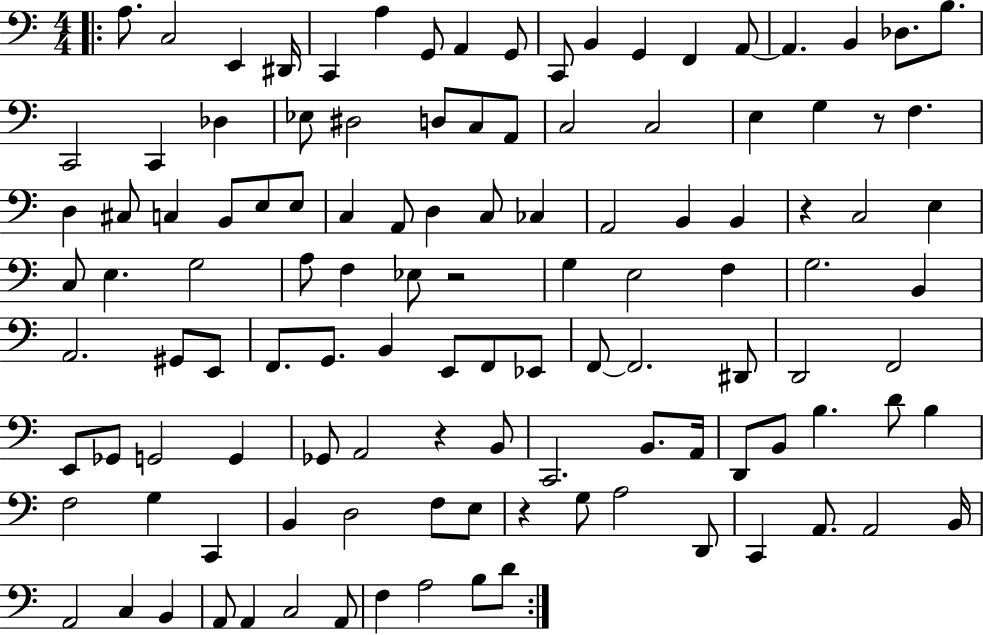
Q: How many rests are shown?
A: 5